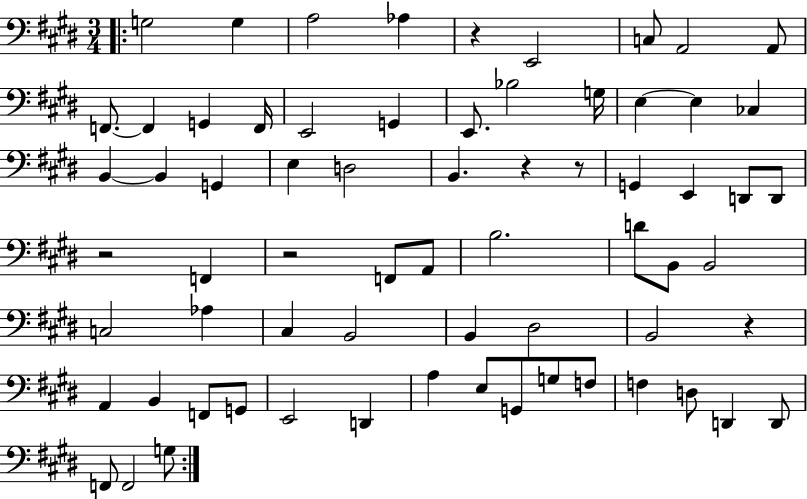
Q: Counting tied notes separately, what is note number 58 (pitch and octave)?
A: D2